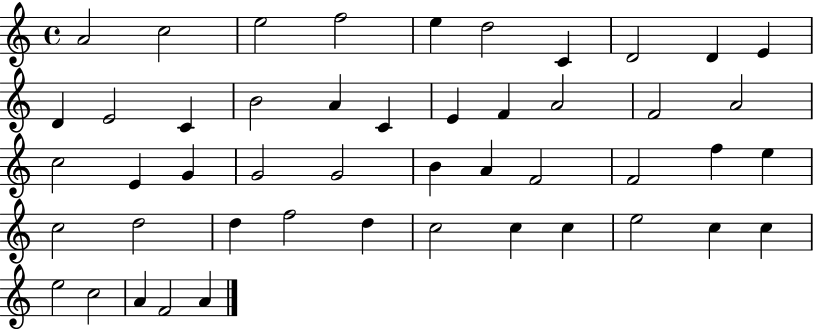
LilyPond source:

{
  \clef treble
  \time 4/4
  \defaultTimeSignature
  \key c \major
  a'2 c''2 | e''2 f''2 | e''4 d''2 c'4 | d'2 d'4 e'4 | \break d'4 e'2 c'4 | b'2 a'4 c'4 | e'4 f'4 a'2 | f'2 a'2 | \break c''2 e'4 g'4 | g'2 g'2 | b'4 a'4 f'2 | f'2 f''4 e''4 | \break c''2 d''2 | d''4 f''2 d''4 | c''2 c''4 c''4 | e''2 c''4 c''4 | \break e''2 c''2 | a'4 f'2 a'4 | \bar "|."
}